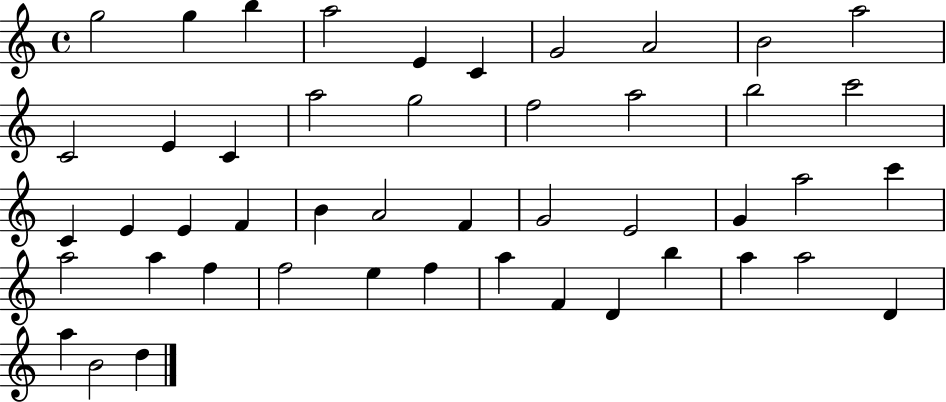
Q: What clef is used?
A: treble